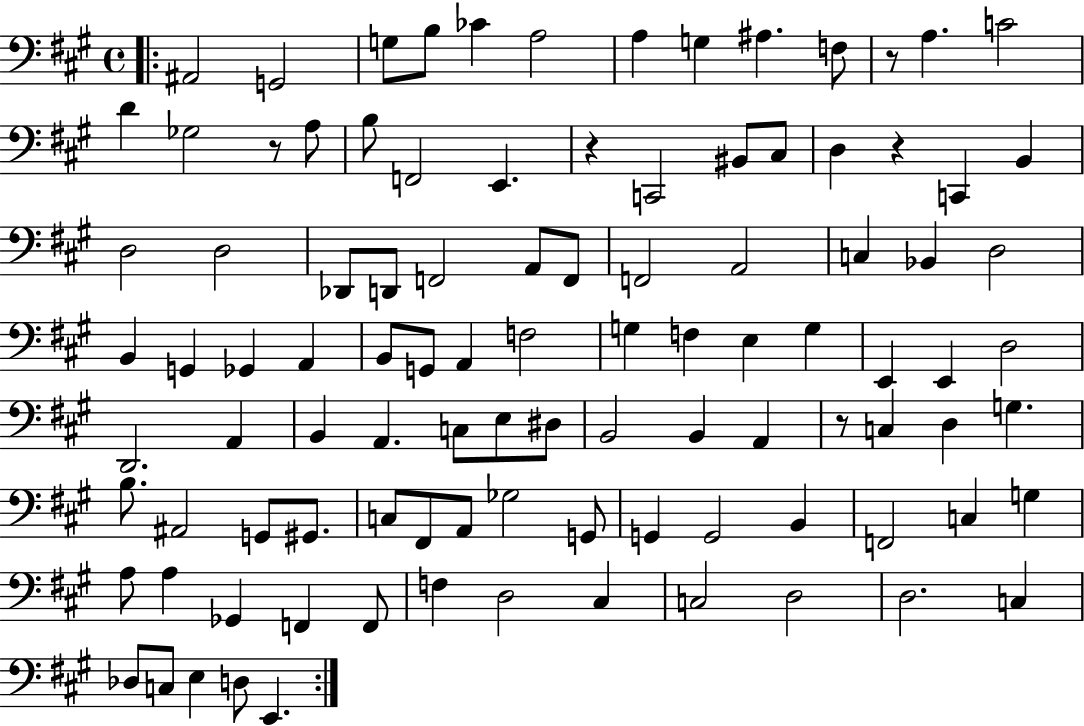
X:1
T:
M:C
L:1/8
K:A clef=bass
|: ^A,,4 =G,,4 | =G, B, _C2 A,4 | A,2 =G,2 ^A,3 =F, | z A,3 =C4 |
D2 _G,4 z A, | B, =F,,4 E,,3 | z2 =C,,4 ^B,, ^C, | D,2 z2 =C,,2 B,,2 |
D,4 D,4 | _D,, =D,, =F,,4 A,, =F,, | =F,,4 A,,4 | =C,2 _B,,2 D,4 |
B,,2 =G,,2 _G,,2 A,,2 | B,, =G,, A,,2 =F,4 | =G,2 =F,2 E,2 =G,2 | E,,2 E,,2 D,4 |
D,,6 A,,2 | B,,2 A,,3 =C, E, ^D, | B,,4 B,,2 A,,2 | z =C,2 D,2 =G,3 |
B,3/2 ^A,,4 =G,, ^G,,3/2 | =C, F,, A,, _G,4 =G,, | =G,,2 =G,,4 B,,2 | =F,,4 =C,2 =G,2 |
A, A,2 _G,,2 =F,,2 =F,, | =F,2 D,4 C,2 | =C,4 D,4 | D,6 =C,2 |
_D, =C, E,2 =D, E,,3 :|